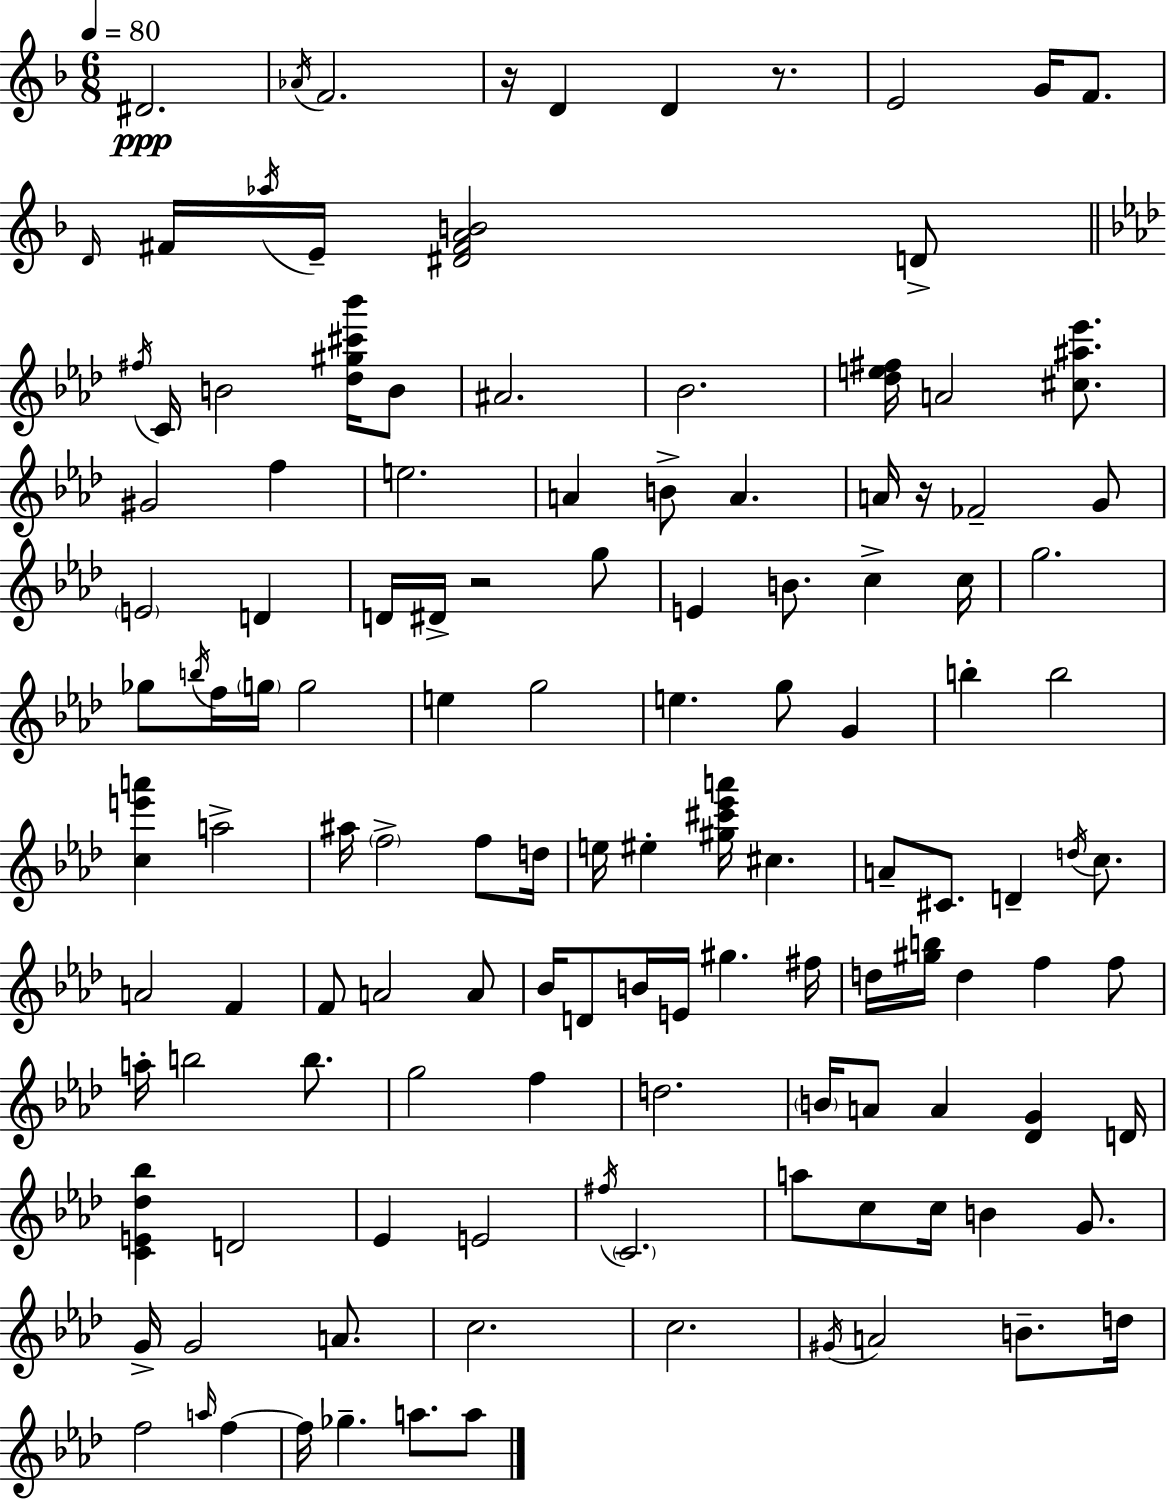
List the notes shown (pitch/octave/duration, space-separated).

D#4/h. {Ab4/s} F4/h. R/s D4/q D4/q R/e. E4/h G4/s F4/e. {D4/s} F#4/s {Ab5/s} E4/s [D#4,F#4,A4,B4]/h D4/e {F#5/s} C4/s B4/h [Db5,G#5,C#6,Bb6]/s B4/e A#4/h. Bb4/h. [Db5,E5,F#5]/s A4/h [C#5,A#5,Eb6]/e. G#4/h F5/q E5/h. A4/q B4/e A4/q. A4/s R/s Fb4/h G4/e E4/h D4/q D4/s D#4/s R/h G5/e E4/q B4/e. C5/q C5/s G5/h. Gb5/e {B5/s} F5/s G5/s G5/h E5/q G5/h E5/q. G5/e G4/q B5/q B5/h [C5,E6,A6]/q A5/h A#5/s F5/h F5/e D5/s E5/s E#5/q [G#5,C#6,Eb6,A6]/s C#5/q. A4/e C#4/e. D4/q {D5/s} C5/e. A4/h F4/q F4/e A4/h A4/e Bb4/s D4/e B4/s E4/s G#5/q. F#5/s D5/s [G#5,B5]/s D5/q F5/q F5/e A5/s B5/h B5/e. G5/h F5/q D5/h. B4/s A4/e A4/q [Db4,G4]/q D4/s [C4,E4,Db5,Bb5]/q D4/h Eb4/q E4/h {F#5/s} C4/h. A5/e C5/e C5/s B4/q G4/e. G4/s G4/h A4/e. C5/h. C5/h. {G#4/s} A4/h B4/e. D5/s F5/h {A5/s} F5/q F5/s Gb5/q. A5/e. A5/e